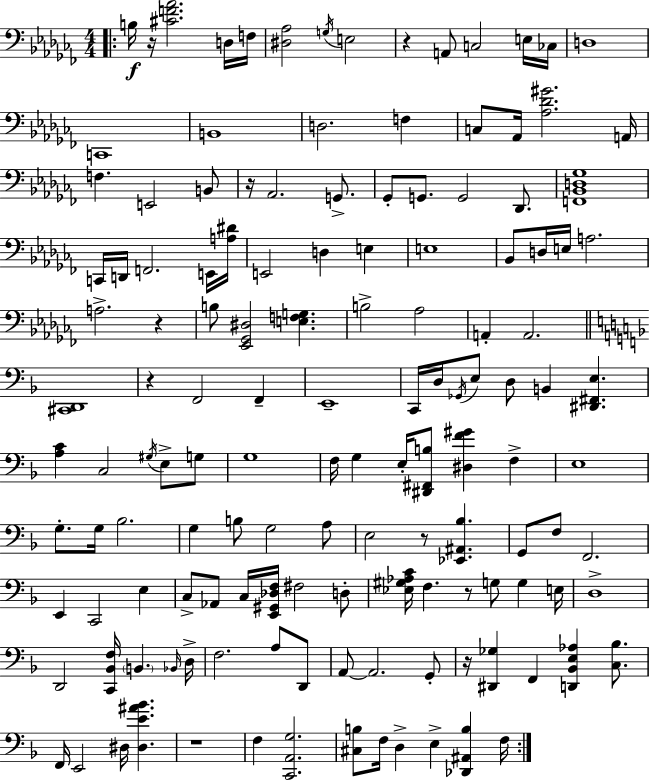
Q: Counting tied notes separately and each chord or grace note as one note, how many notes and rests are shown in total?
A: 138